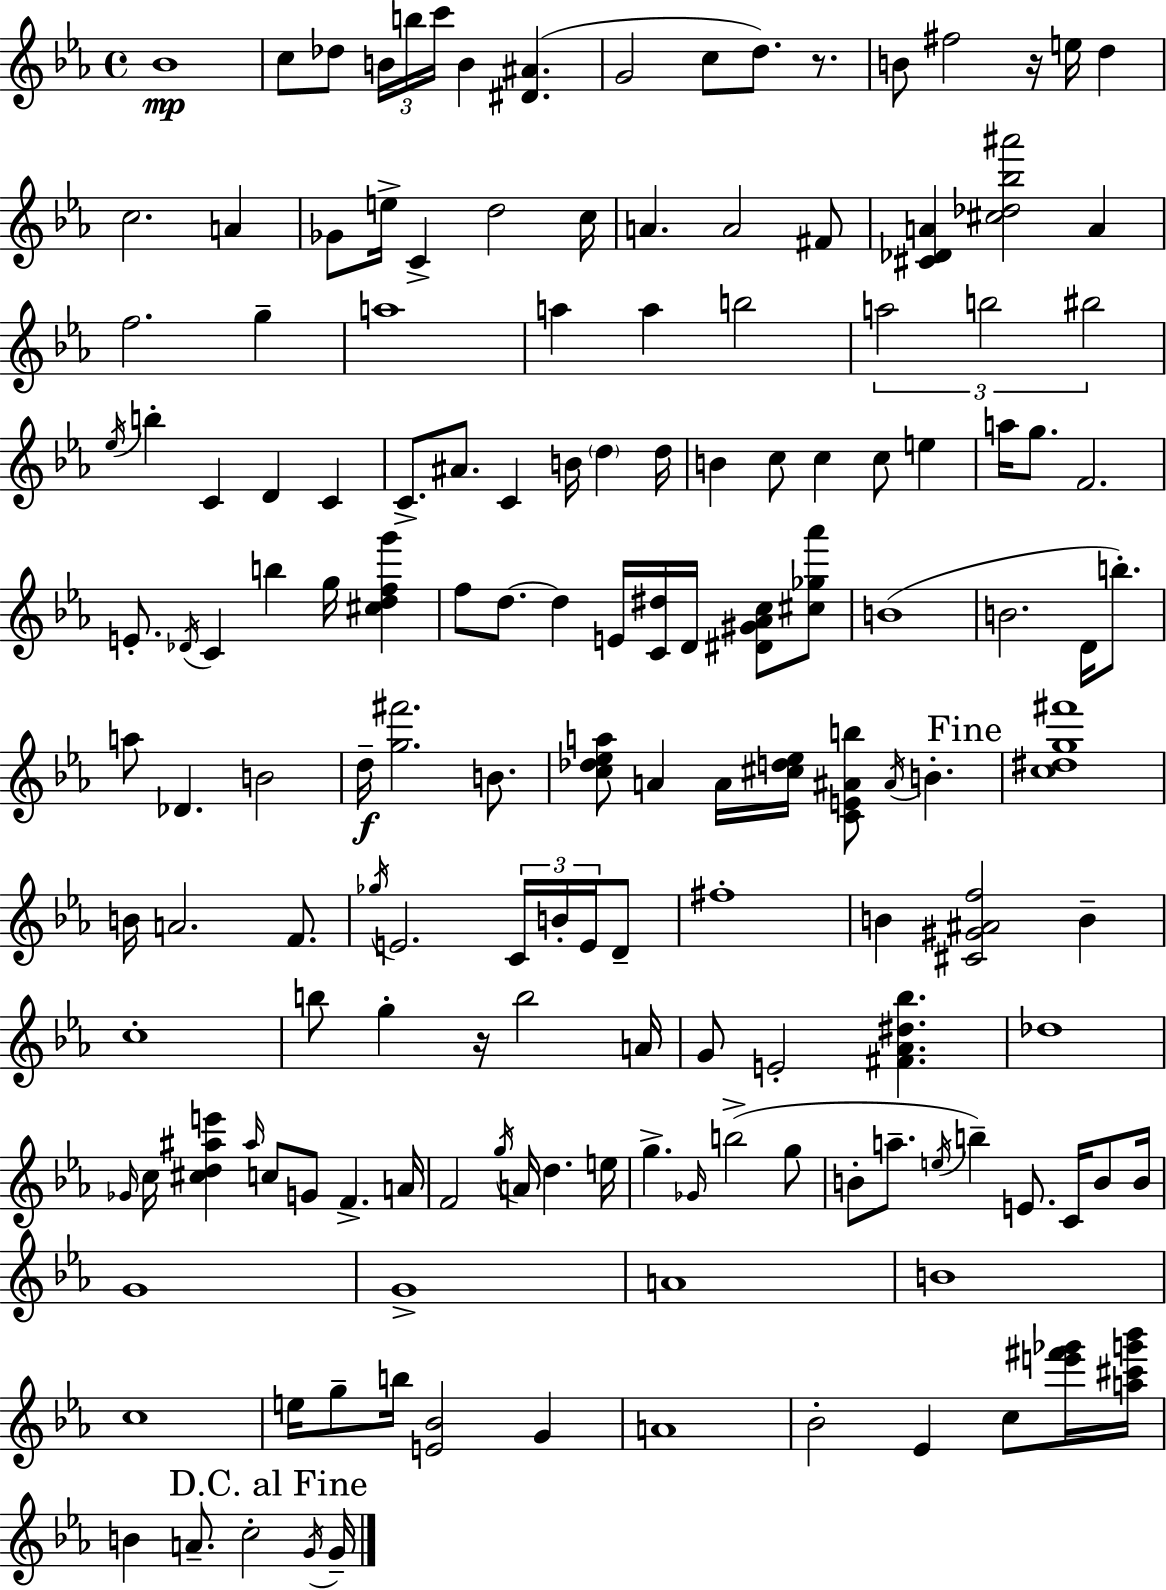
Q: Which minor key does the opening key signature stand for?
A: C minor